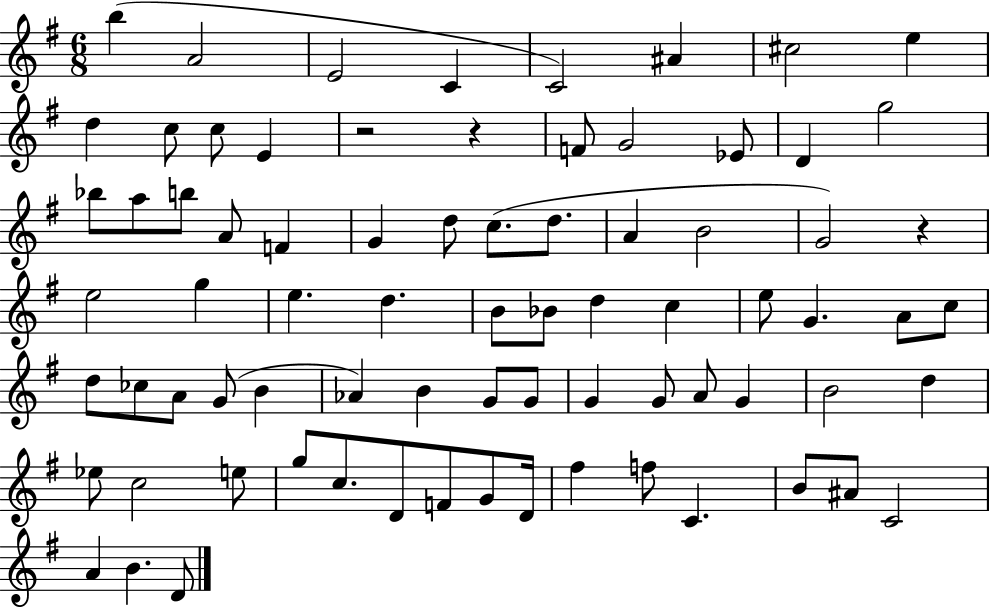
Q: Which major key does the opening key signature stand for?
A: G major